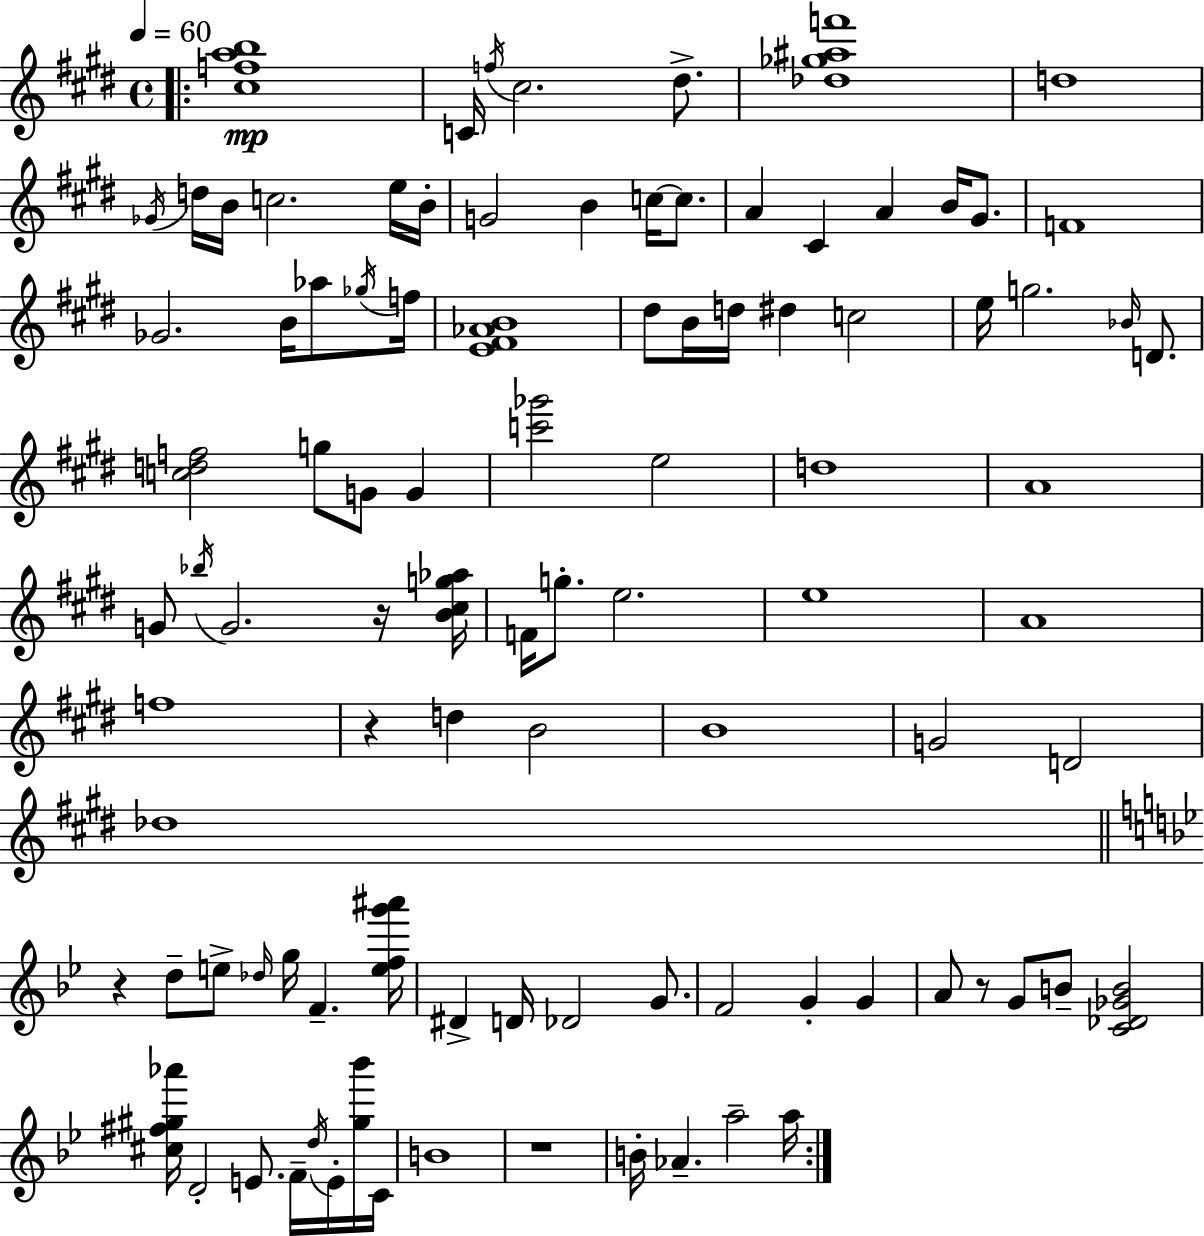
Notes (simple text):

[C#5,F5,A5,B5]/w C4/s {F5/s} C#5/h. D#5/e. [Db5,Gb5,A#5,F6]/w D5/w {Gb4/s} D5/s B4/s C5/h. E5/s B4/s G4/h B4/q C5/s C5/e. A4/q C#4/q A4/q B4/s G#4/e. F4/w Gb4/h. B4/s Ab5/e {Gb5/s} F5/s [E4,F#4,Ab4,B4]/w D#5/e B4/s D5/s D#5/q C5/h E5/s G5/h. {Bb4/s} D4/e. [C5,D5,F5]/h G5/e G4/e G4/q [C6,Gb6]/h E5/h D5/w A4/w G4/e {Bb5/s} G4/h. R/s [B4,C#5,G5,Ab5]/s F4/s G5/e. E5/h. E5/w A4/w F5/w R/q D5/q B4/h B4/w G4/h D4/h Db5/w R/q D5/e E5/e {Db5/s} G5/s F4/q. [E5,F5,G6,A#6]/s D#4/q D4/s Db4/h G4/e. F4/h G4/q G4/q A4/e R/e G4/e B4/e [C4,Db4,Gb4,B4]/h [C#5,F#5,G#5,Ab6]/s D4/h E4/e. F4/s {D5/s} E4/s [G#5,Bb6]/s C4/s B4/w R/w B4/s Ab4/q. A5/h A5/s